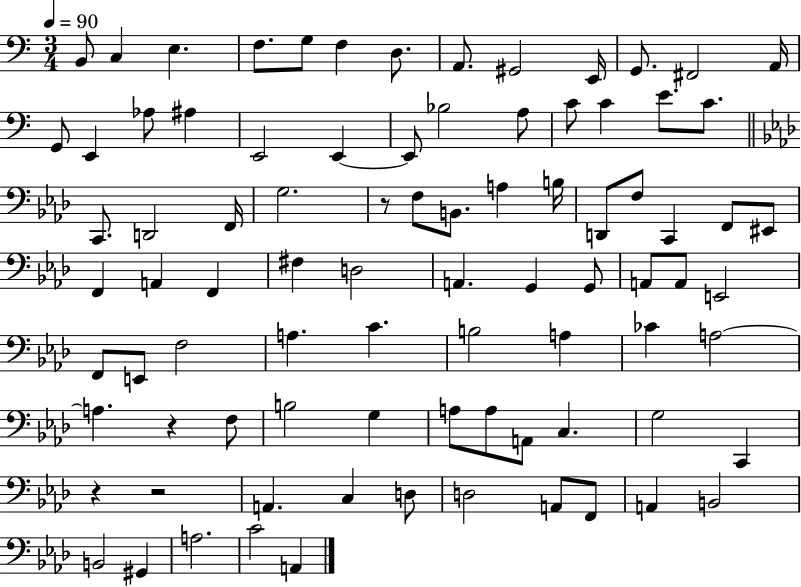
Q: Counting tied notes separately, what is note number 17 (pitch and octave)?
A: A#3